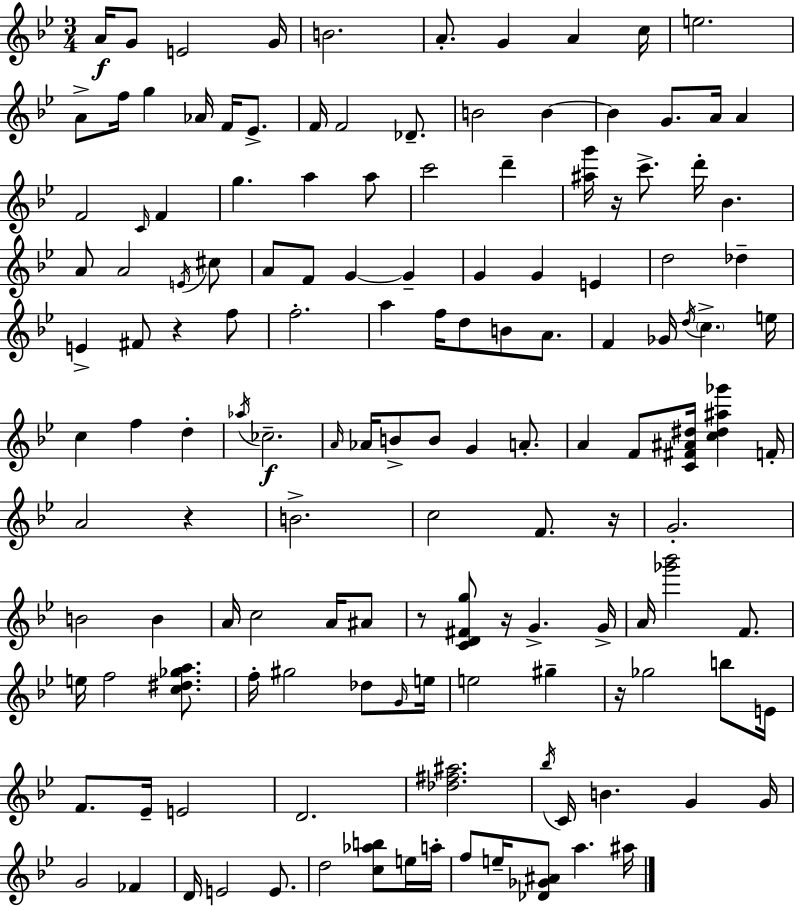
{
  \clef treble
  \numericTimeSignature
  \time 3/4
  \key bes \major
  a'16\f g'8 e'2 g'16 | b'2. | a'8.-. g'4 a'4 c''16 | e''2. | \break a'8-> f''16 g''4 aes'16 f'16 ees'8.-> | f'16 f'2 des'8.-- | b'2 b'4~ | b'4 g'8. a'16 a'4 | \break f'2 \grace { c'16 } f'4 | g''4. a''4 a''8 | c'''2 d'''4-- | <ais'' g'''>16 r16 c'''8.-> d'''16-. bes'4. | \break a'8 a'2 \acciaccatura { e'16 } cis''8 | a'8 f'8 g'4~ g'4-- | g'4 g'4 e'4 | d''2 des''4-- | \break e'4-> fis'8 r4 f''8 | f''2.-. | a''4 f''16 d''8 b'8 a'8. | f'4 ges'16 \acciaccatura { d''16 } \parenthesize c''4.-> e''16 | \break c''4 f''4 d''4-. | \acciaccatura { aes''16 } ces''2.--\f | \grace { a'16 } aes'16 b'8-> b'8 g'4 a'8.-. | a'4 f'8 <c' fis' ais' dis''>16 <c'' dis'' ais'' ges'''>4 f'16-. | \break a'2 r4 | b'2.-> | c''2 f'8. r16 | g'2.-. | \break b'2 b'4 | a'16 c''2 a'16 ais'8 | r8 <c' d' fis' g''>8 r16 g'4.-> g'16-> | a'16 <ges''' bes'''>2 f'8. | \break e''16 f''2 <c'' dis'' ges'' a''>8. | f''16-. gis''2 des''8 \grace { g'16 } e''16 | e''2 gis''4-- | r16 ges''2 b''8 e'16 | \break f'8. ees'16-- e'2 | d'2. | <des'' fis'' ais''>2. | \acciaccatura { bes''16 } c'16 b'4. g'4 g'16 | \break g'2 fes'4 | d'16 e'2 e'8. | d''2 <c'' aes'' b''>8 e''16 a''16-. | f''8 e''16-- <des' ges' ais'>8 a''4. ais''16 | \break \bar "|."
}